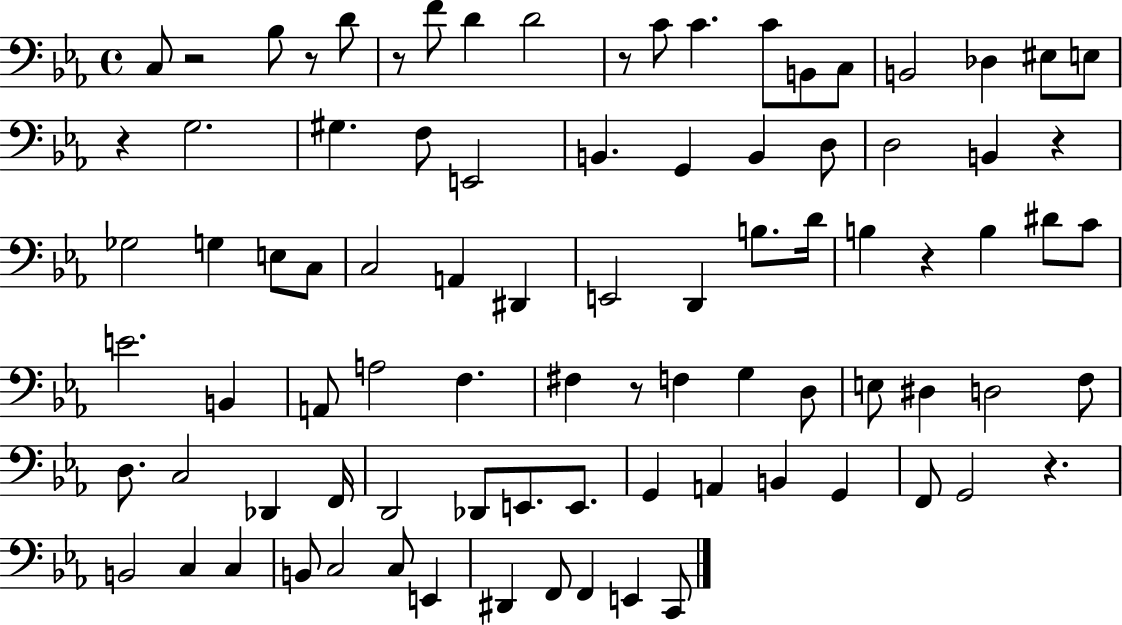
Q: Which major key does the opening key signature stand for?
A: Eb major